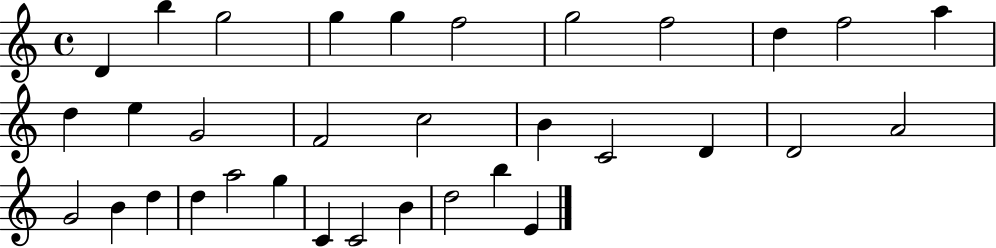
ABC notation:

X:1
T:
M:C
L:1/8
K:C
D2 b2 g4 | g2 g2 f4 | g4 f4 | d2 f4 a2 |
d2 e2 G4 | F4 c4 | B2 C4 D2 | D4 A4 |
G4 B2 d2 | d2 a4 g2 | C2 C4 B2 | d4 b2 E2 |]